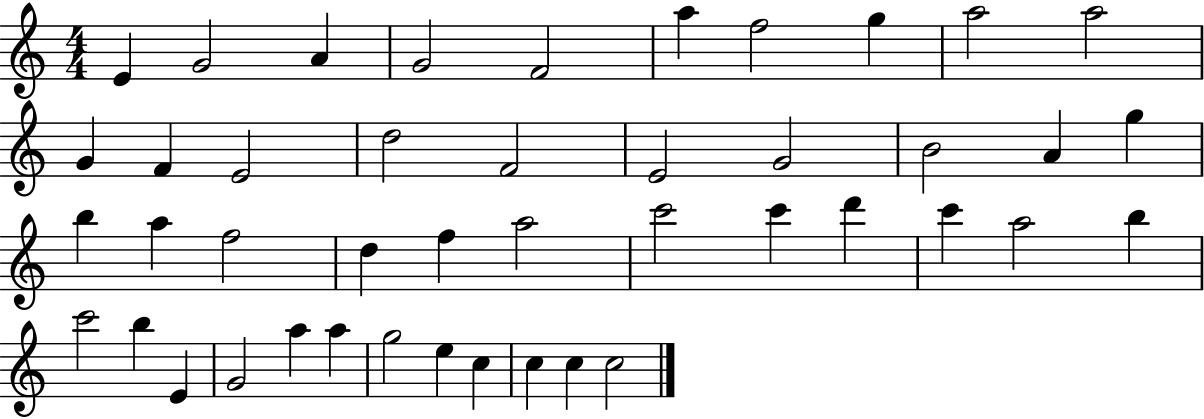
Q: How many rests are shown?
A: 0